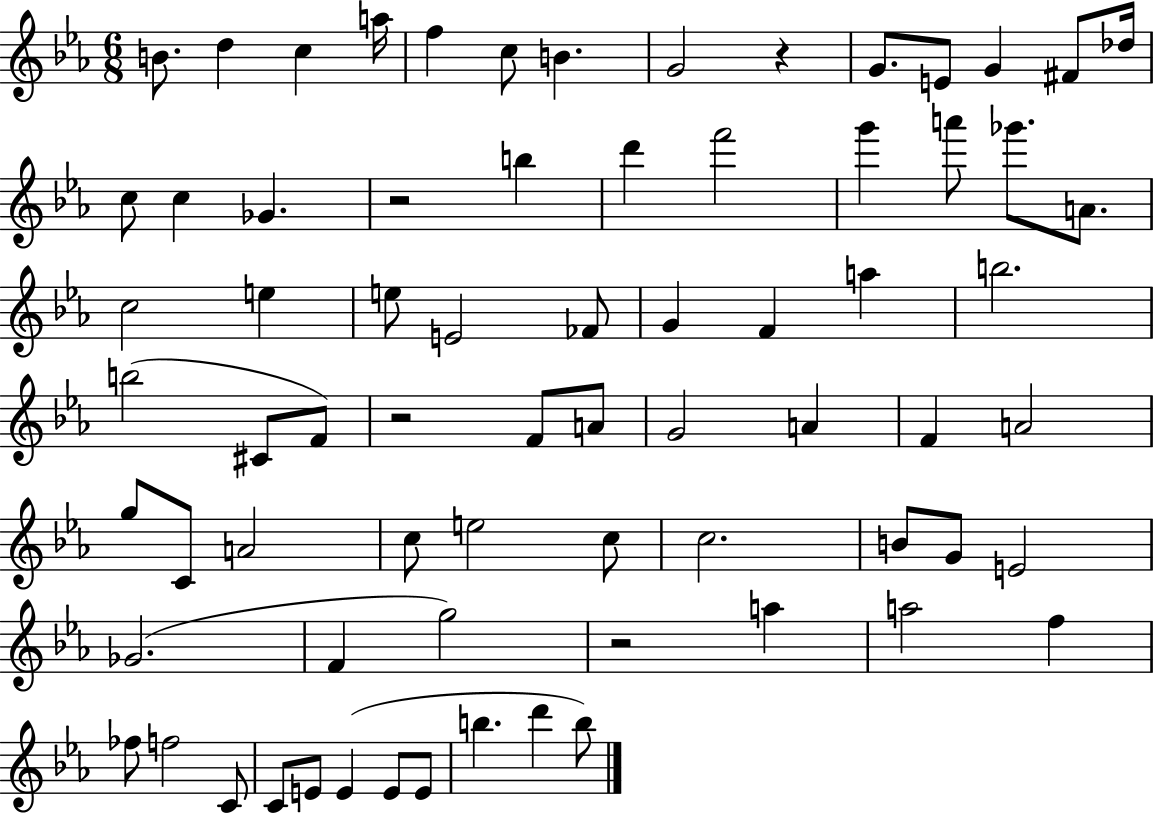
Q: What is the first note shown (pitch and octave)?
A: B4